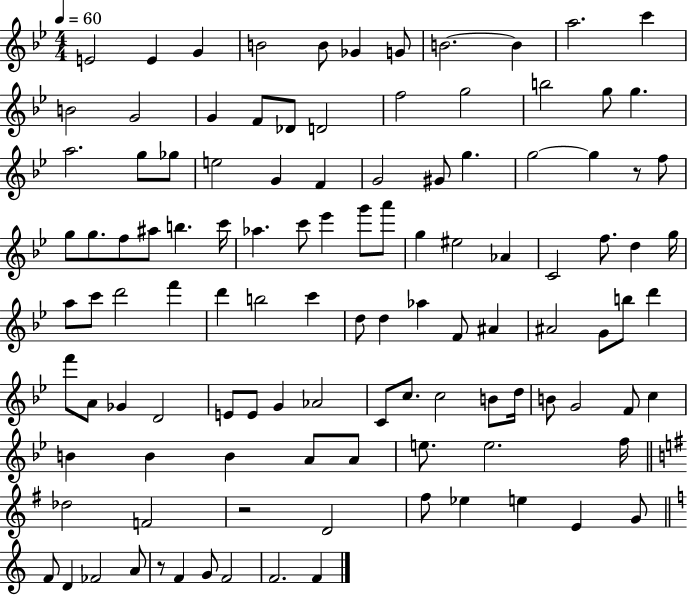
X:1
T:
M:4/4
L:1/8
Q:1/4=60
K:Bb
=E4 =E2 G2 | =B4 =B _G2 =G | =B6- =B2 | a6 c'2 |
=B4 G4 | G2 F _D =D4 | f4 g4 | =b4 g g3 |
a6 g _g | =e4 G2 F2 | G4 ^G =g3 | g4- g2 z f |
g g3/2 f ^a =b3 c'/2 | _a3 c' e'2 g' =a' | g2 ^e4 _A2 | C4 f3/2 d2 g/2 |
a c' d'4 f'2 | d'2 =b4 c'2 | d d2 _a2 F ^A2 | ^A4 G =b d'2 |
f' A _G2 D4 | =E =E G2 _A4 | C c3/2 c4 =B d/2 | =B G4 F c2 |
=B2 =B2 =B2 A A | =e3/2 =e6 f/2 ||
K:G
_d4 =F4 | z4 D4 | f _e2 =e2 =E2 G ||
K:C
F D2 _F4 A | z F2 G F4 | F6 F2 |]